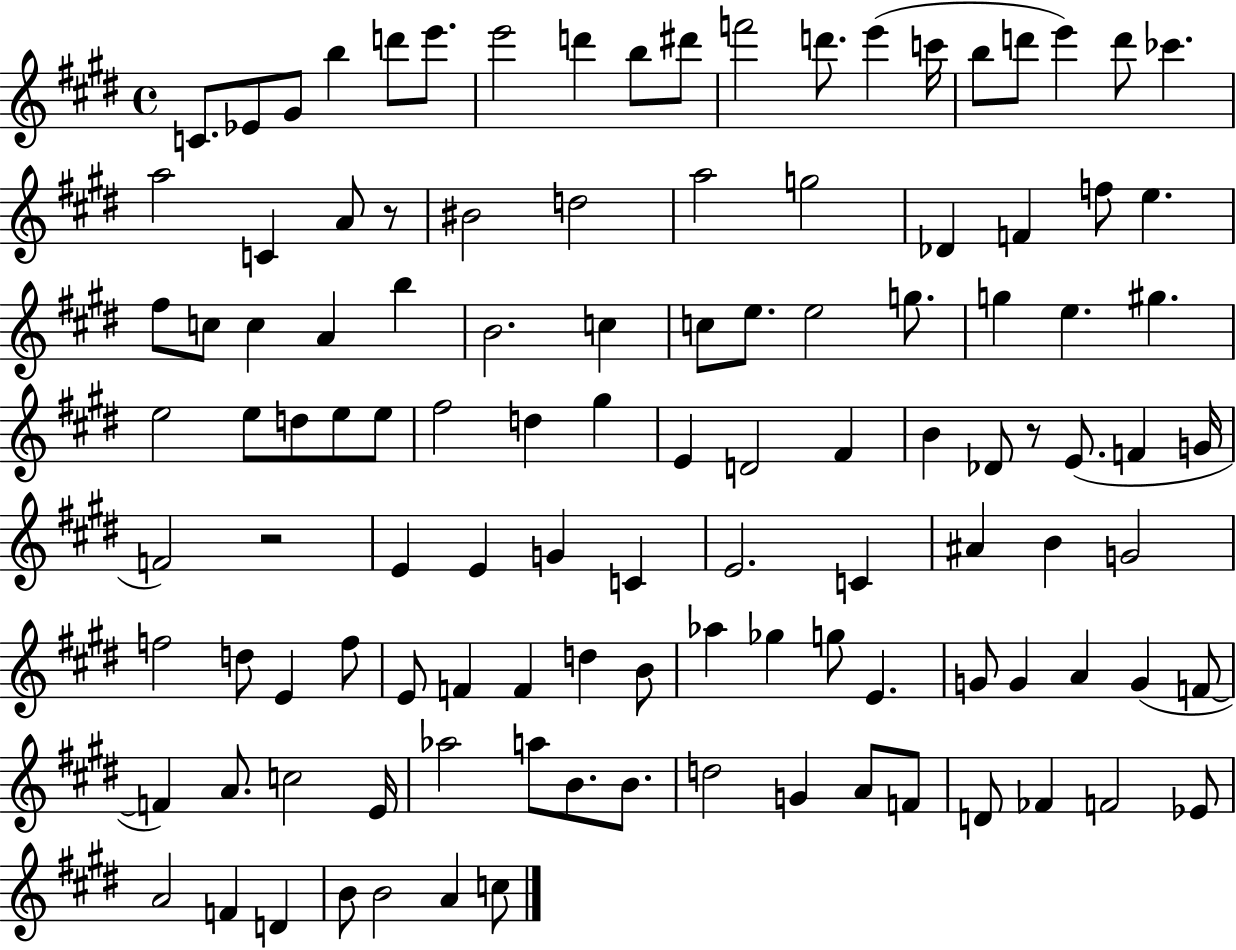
X:1
T:
M:C
L:1/8
K:E
=C3/2 _E G b2 =d' =e'3/2 | e'4 =d'2 b ^d' | =f'4 =d'3/2 (e'2 =c'/2 | b =d' e'2) =d' _c'3 |
a4 =C2 A z | ^B4 =d4 | a4 =g4 | _D2 =F2 =f e3 |
f =c =c2 A2 b2 | B6 =c2 | =c e3/2 e4 =g3/2 | =g2 e3 ^g3 |
e4 e =d e e | f4 =d2 g2 | E2 =D4 F2 | B2 _D z (E3/2 =F2 =G/2 |
=F4) z4 | E2 E2 =G2 =C2 | E6 =C2 | ^A2 B2 =G4 |
=f4 =d E2 =f | E =F2 =F2 =d2 B | _a2 _g2 =g E3 | =G =G2 A2 (=G2 =F- |
=F2) A3/2 =c4 E/2 | _a4 =a B3/2 B3/2 | =d4 =G2 A =F | =D _F2 =F4 _E |
A4 =F2 =D2 | B B4 A2 =c |]